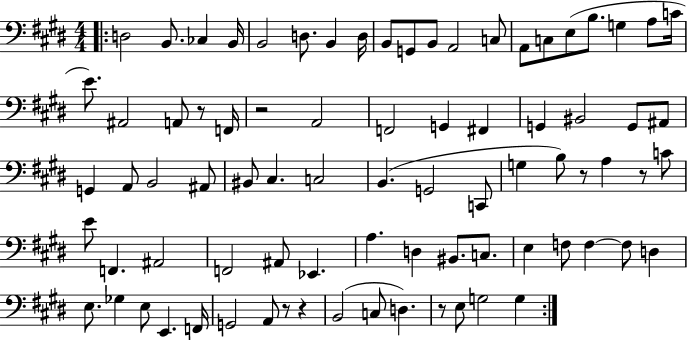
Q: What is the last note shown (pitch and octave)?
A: G3